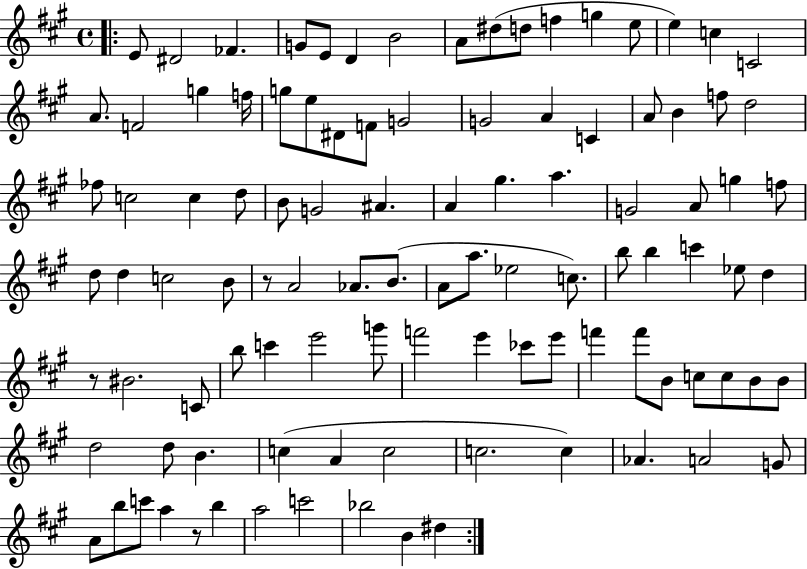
E4/e D#4/h Fb4/q. G4/e E4/e D4/q B4/h A4/e D#5/e D5/e F5/q G5/q E5/e E5/q C5/q C4/h A4/e. F4/h G5/q F5/s G5/e E5/e D#4/e F4/e G4/h G4/h A4/q C4/q A4/e B4/q F5/e D5/h Fb5/e C5/h C5/q D5/e B4/e G4/h A#4/q. A4/q G#5/q. A5/q. G4/h A4/e G5/q F5/e D5/e D5/q C5/h B4/e R/e A4/h Ab4/e. B4/e. A4/e A5/e. Eb5/h C5/e. B5/e B5/q C6/q Eb5/e D5/q R/e B#4/h. C4/e B5/e C6/q E6/h G6/e F6/h E6/q Cb6/e E6/e F6/q F6/e B4/e C5/e C5/e B4/e B4/e D5/h D5/e B4/q. C5/q A4/q C5/h C5/h. C5/q Ab4/q. A4/h G4/e A4/e B5/e C6/e A5/q R/e B5/q A5/h C6/h Bb5/h B4/q D#5/q